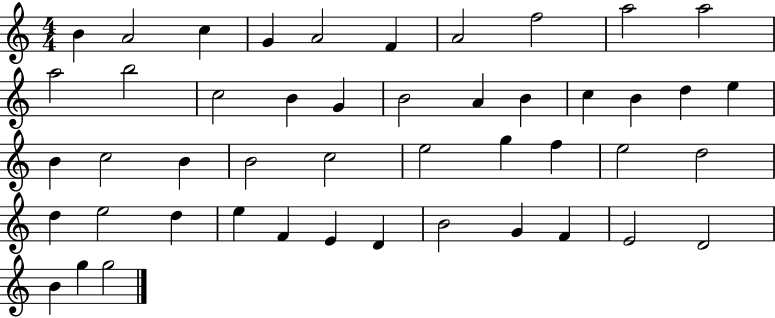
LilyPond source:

{
  \clef treble
  \numericTimeSignature
  \time 4/4
  \key c \major
  b'4 a'2 c''4 | g'4 a'2 f'4 | a'2 f''2 | a''2 a''2 | \break a''2 b''2 | c''2 b'4 g'4 | b'2 a'4 b'4 | c''4 b'4 d''4 e''4 | \break b'4 c''2 b'4 | b'2 c''2 | e''2 g''4 f''4 | e''2 d''2 | \break d''4 e''2 d''4 | e''4 f'4 e'4 d'4 | b'2 g'4 f'4 | e'2 d'2 | \break b'4 g''4 g''2 | \bar "|."
}